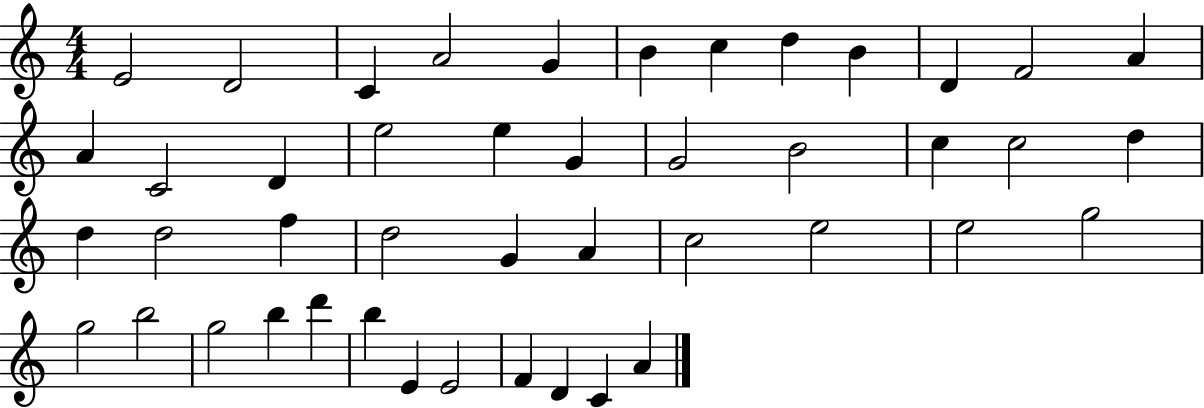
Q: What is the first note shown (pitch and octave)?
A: E4